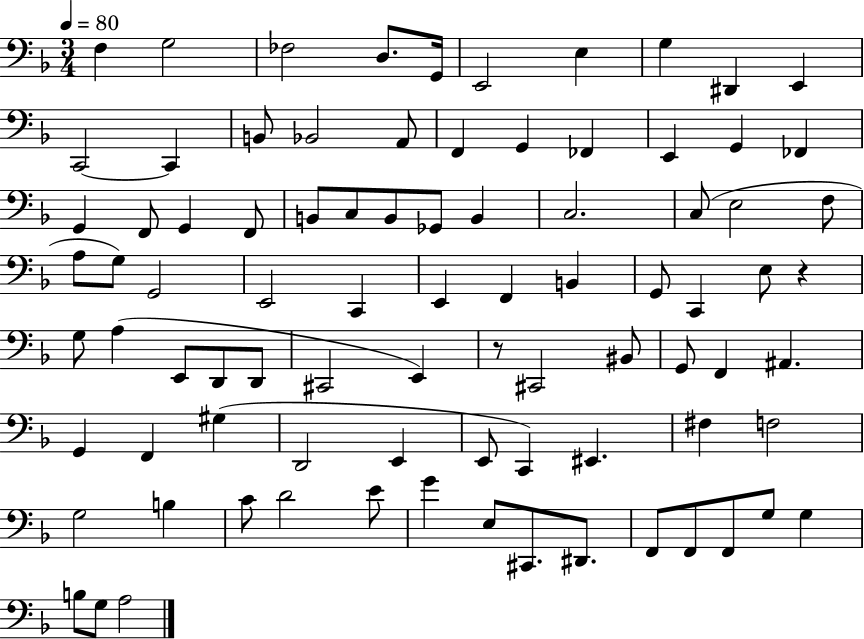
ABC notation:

X:1
T:
M:3/4
L:1/8
Q:1/4=80
K:F clef=bass
F,2 G,4 | _F,4 D,3/2 G,,/2 | E,,4 E,2 | G,2 ^D,,2 E,,2 |
C,,4- C,,2 | =B,, _B,,4 A,, | F,,2 G,,2 _F,,2 | E,,2 G,,2 _F,,2 |
G,,2 F,, G,,2 F,, | =B,, C, =B,, _G,, =B,,2 | C,6 | (C, E,4 F, |
A, G,) G,,4 | E,,4 C,,2 | E,,2 F,,2 =B,,2 | G,, C,,2 E, z2 |
G, (A,2 E,, D,, D,, | ^C,,4 E,,2) | z ^C,,4 ^B,, | G,, F,,2 ^A,,3 |
G,,2 F,,2 (^G,2 | D,,4 E,,2 | E,, C,,2) ^E,,3 | ^F,2 =F,4 |
G,4 =B,2 | C D4 E | G2 E, ^C,,3/2 ^D,,3/2 | F,, F,, F,, G, G,2 |
=B, G, A,4 |]